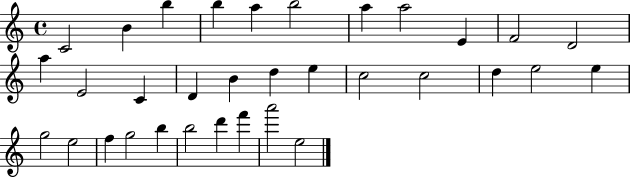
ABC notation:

X:1
T:
M:C
L:1/8
K:C
C4 B2 b2 | b2 a2 b4 | a2 a4 E2 | F4 D4 |
a2 E4 C2 | D2 B2 d2 e2 | c4 c4 | d2 e4 e2 |
g4 e4 | f2 g4 b2 | b4 d'2 f'2 | a'4 e4 |]